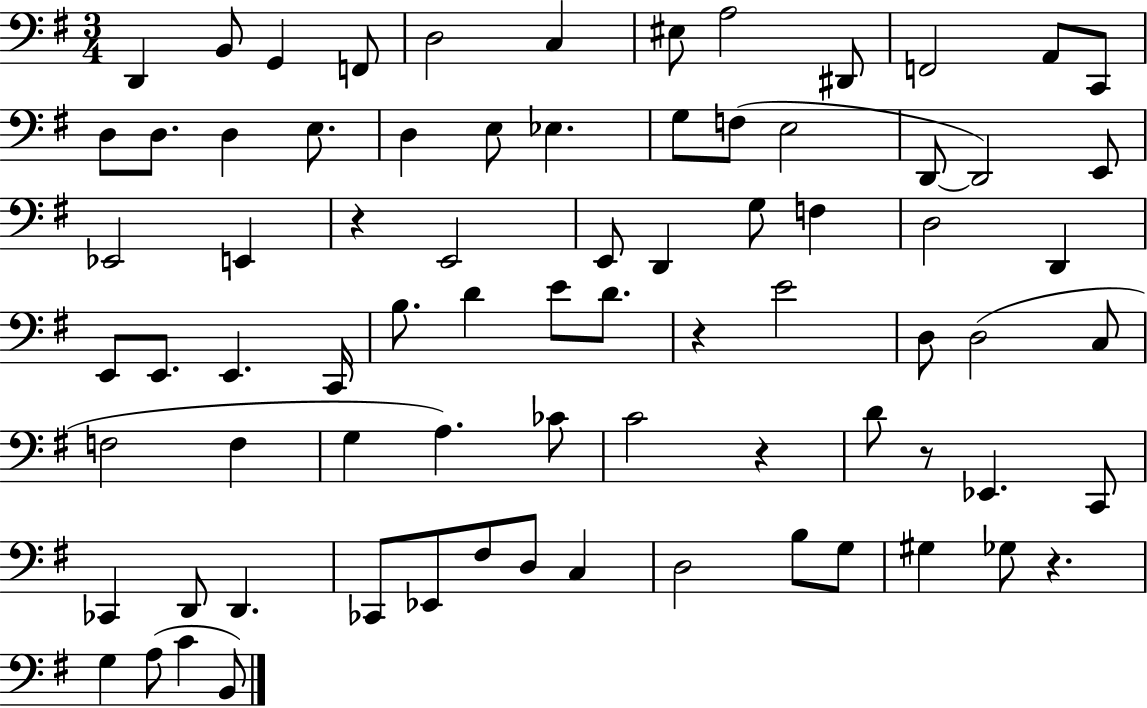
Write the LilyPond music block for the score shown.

{
  \clef bass
  \numericTimeSignature
  \time 3/4
  \key g \major
  d,4 b,8 g,4 f,8 | d2 c4 | eis8 a2 dis,8 | f,2 a,8 c,8 | \break d8 d8. d4 e8. | d4 e8 ees4. | g8 f8( e2 | d,8~ d,2) e,8 | \break ees,2 e,4 | r4 e,2 | e,8 d,4 g8 f4 | d2 d,4 | \break e,8 e,8. e,4. c,16 | b8. d'4 e'8 d'8. | r4 e'2 | d8 d2( c8 | \break f2 f4 | g4 a4.) ces'8 | c'2 r4 | d'8 r8 ees,4. c,8 | \break ces,4 d,8 d,4. | ces,8 ees,8 fis8 d8 c4 | d2 b8 g8 | gis4 ges8 r4. | \break g4 a8( c'4 b,8) | \bar "|."
}